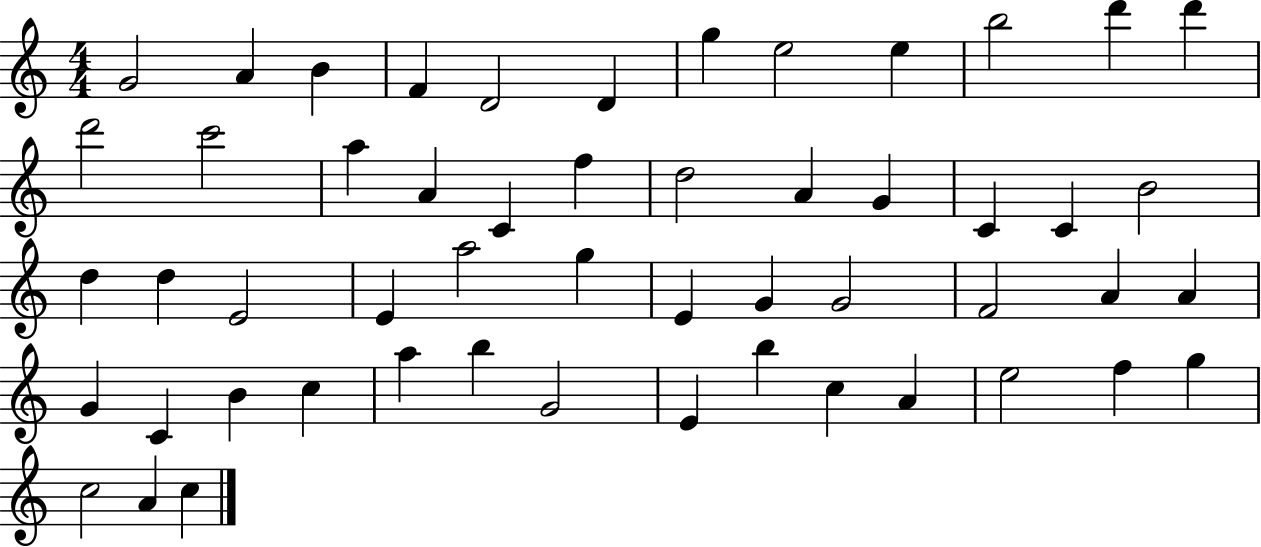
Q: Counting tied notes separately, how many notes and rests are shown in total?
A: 53